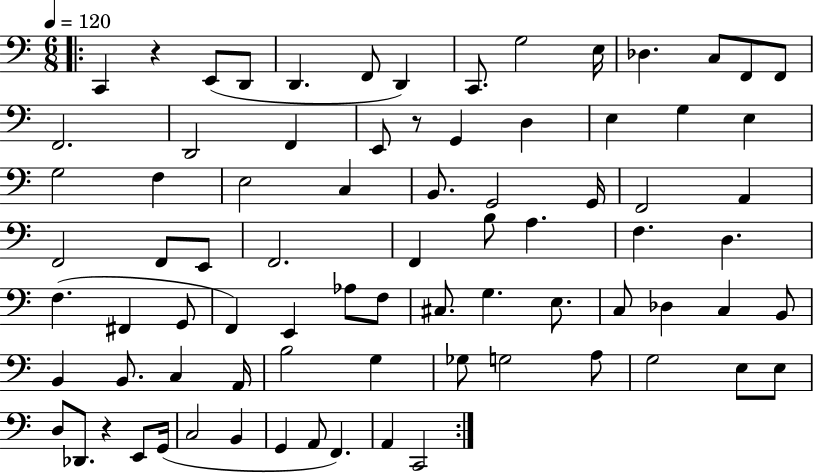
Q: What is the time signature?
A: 6/8